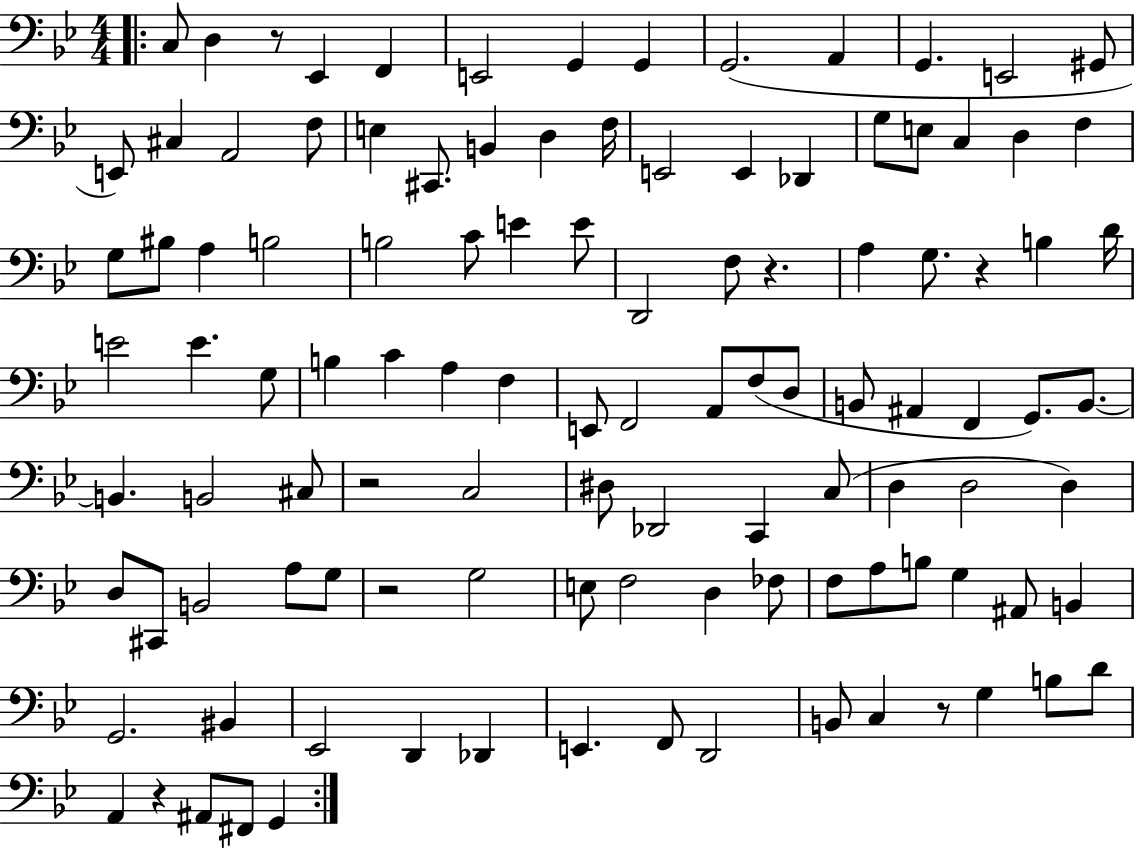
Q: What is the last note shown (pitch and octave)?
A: G2